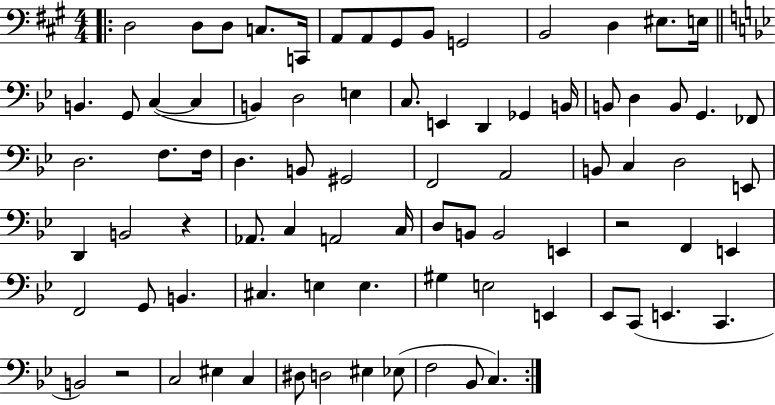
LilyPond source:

{
  \clef bass
  \numericTimeSignature
  \time 4/4
  \key a \major
  \repeat volta 2 { \bar ".|:" d2 d8 d8 c8. c,16 | a,8 a,8 gis,8 b,8 g,2 | b,2 d4 eis8. e16 | \bar "||" \break \key bes \major b,4. g,8 c4~( c4 | b,4) d2 e4 | c8. e,4 d,4 ges,4 b,16 | b,8 d4 b,8 g,4. fes,8 | \break d2. f8. f16 | d4. b,8 gis,2 | f,2 a,2 | b,8 c4 d2 e,8 | \break d,4 b,2 r4 | aes,8. c4 a,2 c16 | d8 b,8 b,2 e,4 | r2 f,4 e,4 | \break f,2 g,8 b,4. | cis4. e4 e4. | gis4 e2 e,4 | ees,8 c,8( e,4. c,4. | \break b,2) r2 | c2 eis4 c4 | dis8 d2 eis4 ees8( | f2 bes,8 c4.) | \break }
}